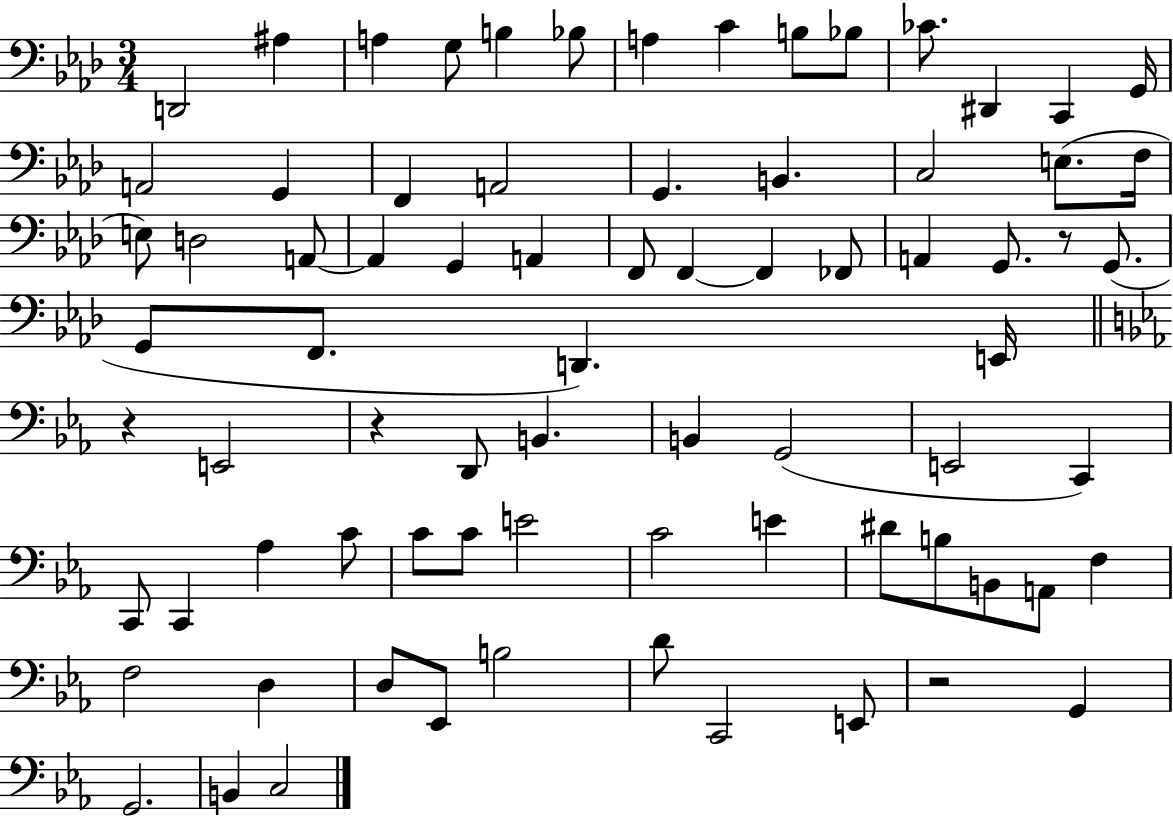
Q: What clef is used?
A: bass